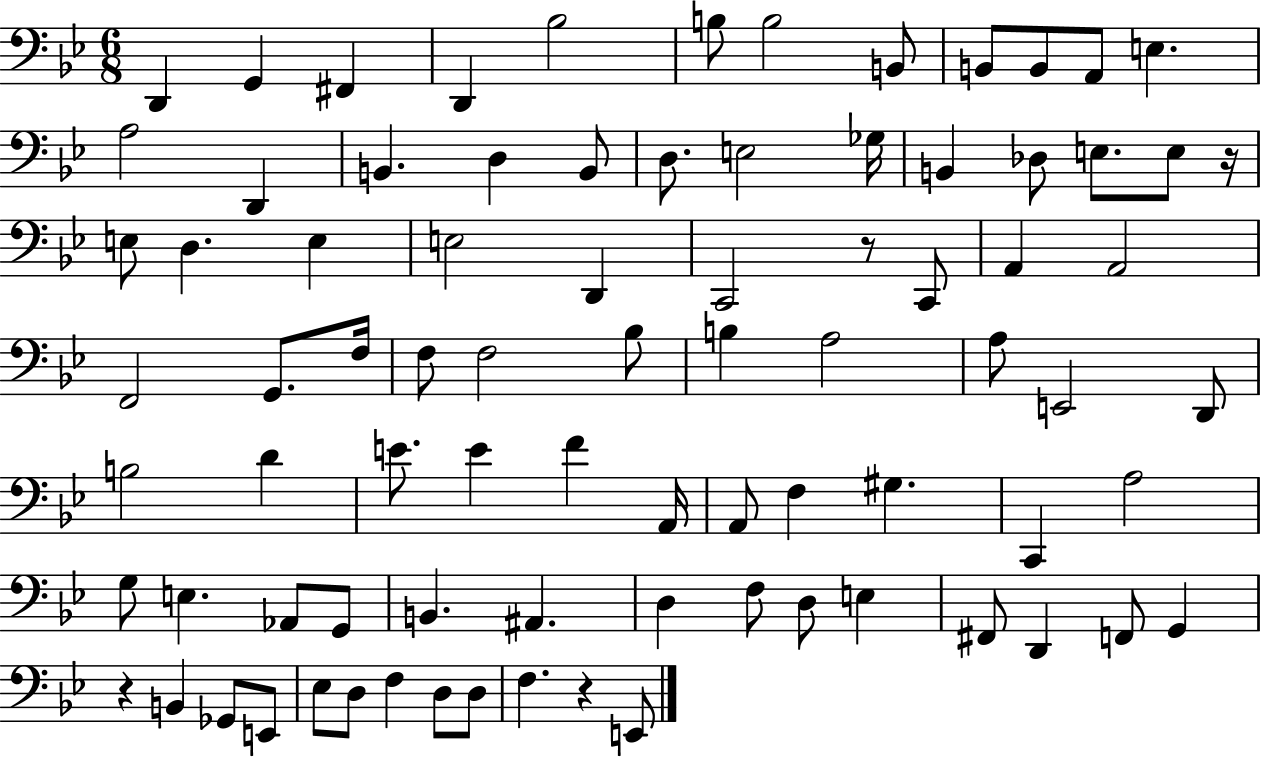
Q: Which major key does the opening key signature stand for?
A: Bb major